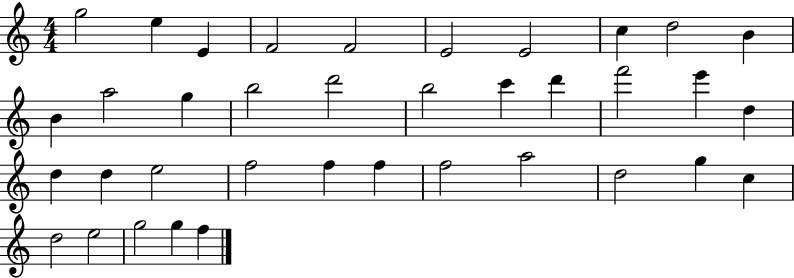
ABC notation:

X:1
T:
M:4/4
L:1/8
K:C
g4 e2 E2 | F4 F4 | E4 E4 | c2 d4 B2 |
B2 a4 g2 | b4 d'4 | b4 c'2 d'2 | f'4 e'2 d2 |
d2 d2 e4 | f4 f2 f2 | f4 a4 | d4 g2 c2 |
d4 e4 | g4 g2 f2 |]